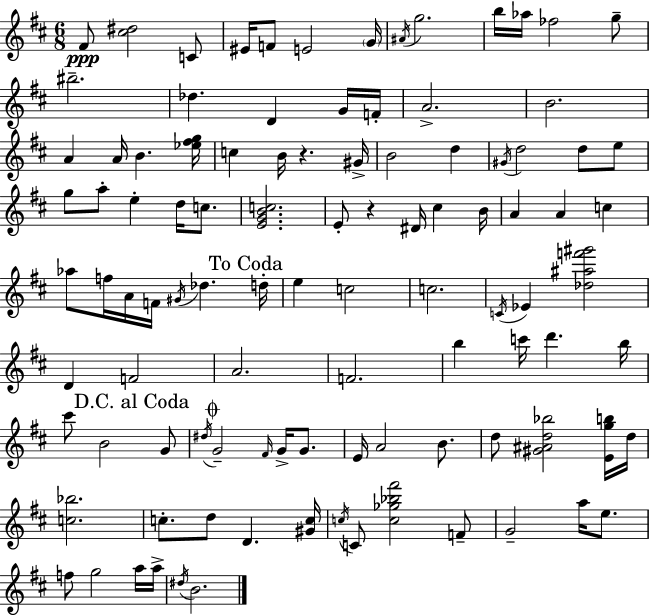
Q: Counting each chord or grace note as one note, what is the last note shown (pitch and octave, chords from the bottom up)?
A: B4